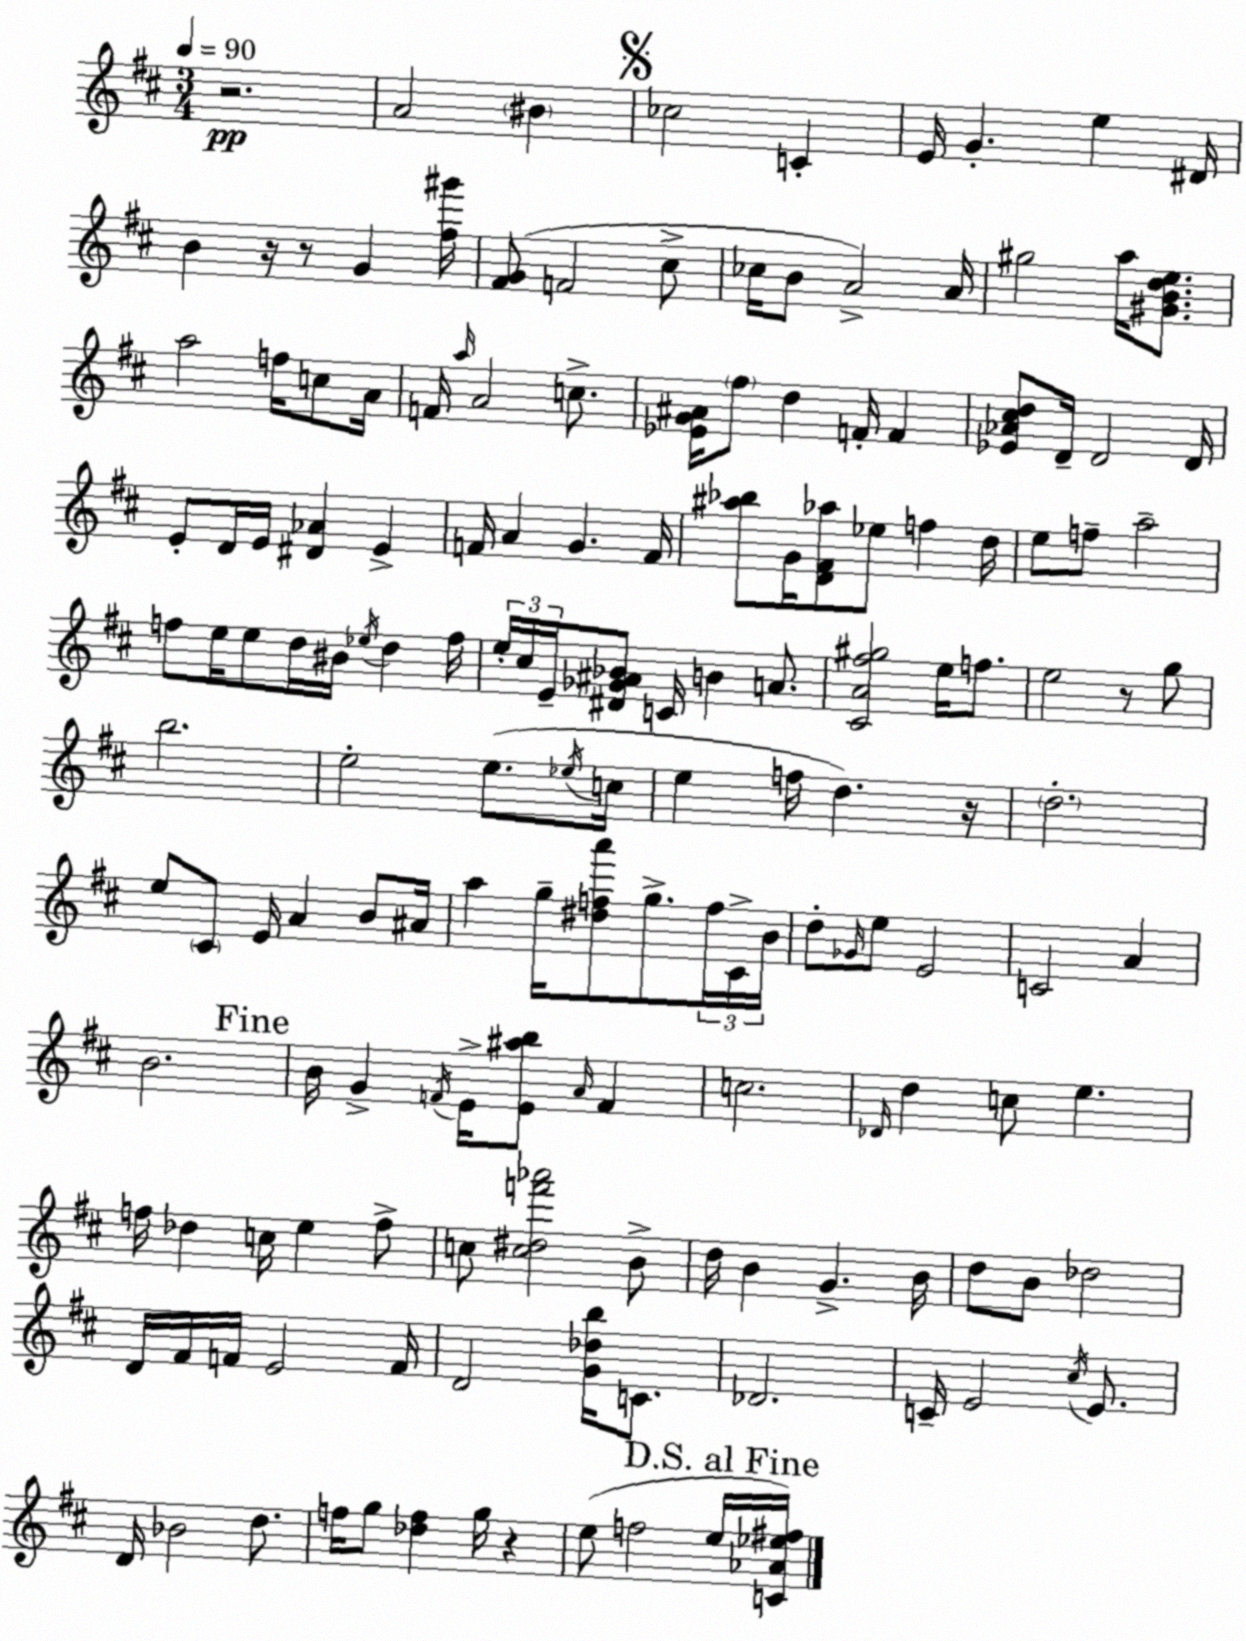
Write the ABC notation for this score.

X:1
T:
M:3/4
L:1/8
Q:1/4=90
K:D
!pp!z6 | A4 ^B2 !segno!| _c4 .=C2 | E/2 .G3 e2 ^D/2 |
B2 z/2 z G2 [f^g']/2 | ([FG] =F4 !accent!c | _c/2 B !accent!A4) A/2 | ^g4 a/2 [^GBde]3/2 |
a4 =f/2 =c A/2 | =F/2 {a/2} A4 !accent!=c3/2 | [_EG^A]/2 f d2 .=F/2 =F2 | [_E_Acd] !tenuto!D/2 D4 D/2 |
.E D/2 E/2 [^D_A]2 !accent!E2 | =F/2 A2 G3 =F/2 | [^a_b] G/2 [DF_a] _e =f2 d/2 | e !tenuto!=f !tenuto!a4 |
=f e/2 e d/2 ^B/2 {/_e/2} d2 =f/2 | (3.e/2 c/2 !tenuto!E/2 [^D_G^A_B] =C/2 =B2 =A3/2 | [CAf^g]4 e/2 =f3/2 | e4 z g |
b6 | .e4 (e3/2 {/_e/2} =c/2 | e2 =f/2 d3) z/2 | .d6 |
e C E/2 A2 B ^A/2 | a2 !tenuto!g/2 [^d=fa'] !accent!g3/2 (3=f/2 !accent!C/2 B/2 | .d {_G/2} e E4 | =C4 A2 |
B6 "^Fine"| B/2 !accent!G2 {/=F/2} !accent!E/2 [E^ab] {=A/2} =F2 | =c6 | {_D/2} =d2 =c e3 |
=f/2 _d2 =c/2 e2 !accent!=f | =c [=c^d=f'_a']4 !accent!B | d/2 B2 !accent!G3 B/2 | d B _d4 |
D/2 F/2 =F/2 E4 =F/2 | D4 [G_db]/2 =C3/2 | _D6 | !tenuto!=C/2 E4 {/^c/2} E3/2 |
D/2 _B4 d3/2 | =f/2 g [_d=f]2 g/2 z2 | (e =f4 e/2 [=C_A_e^f]/2) "^D.S. al Fine"|]